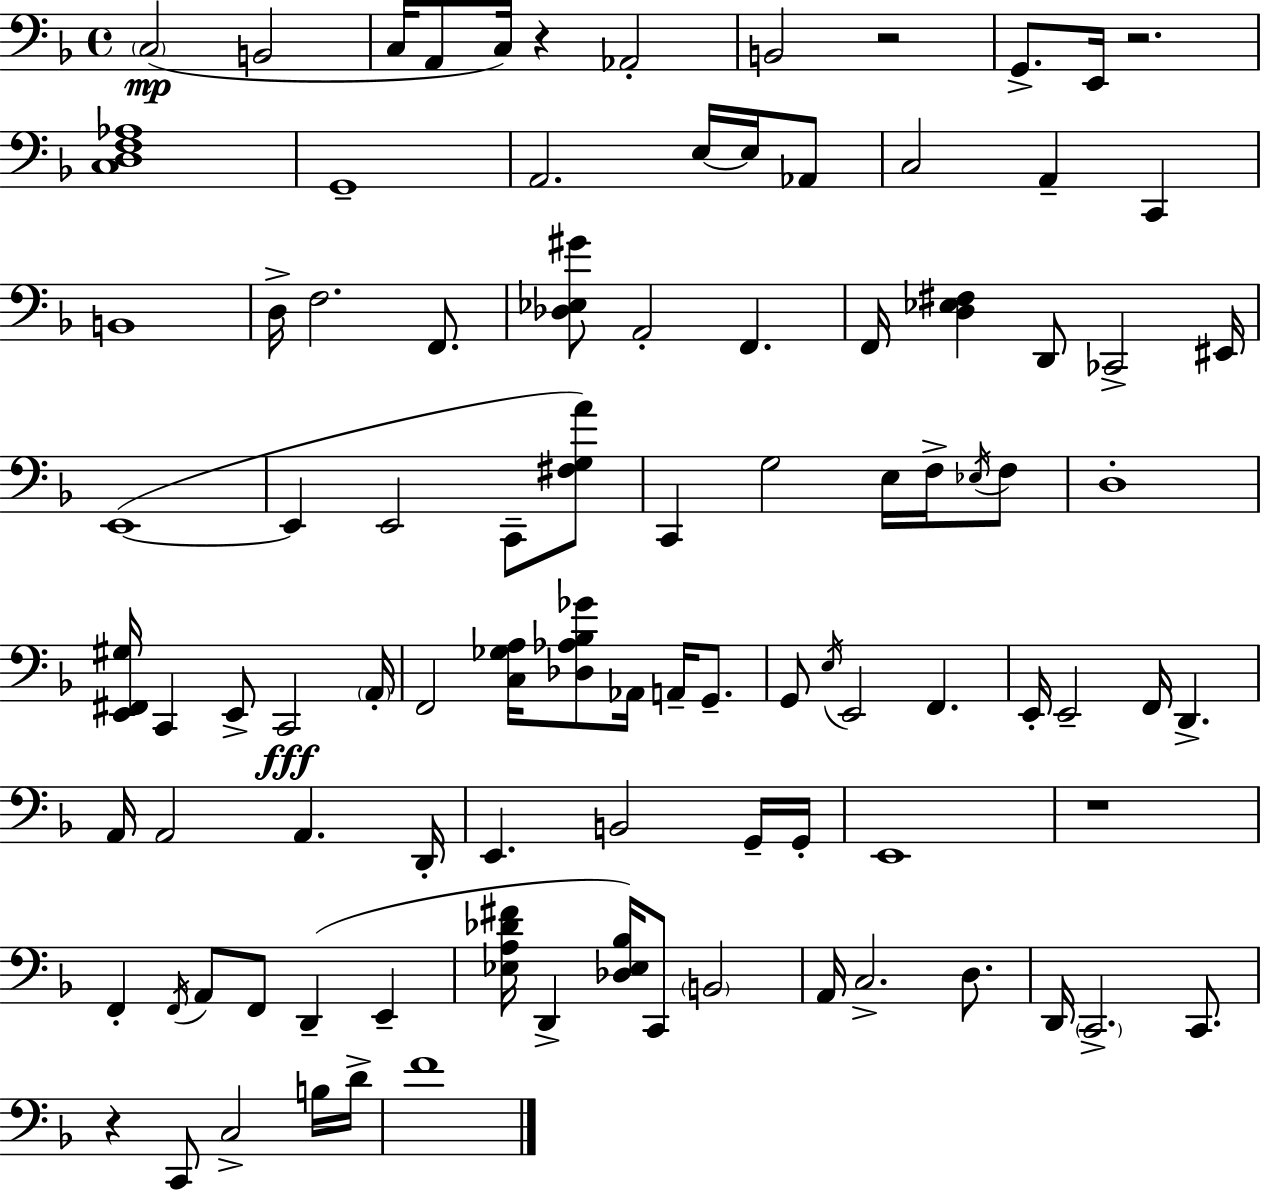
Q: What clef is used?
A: bass